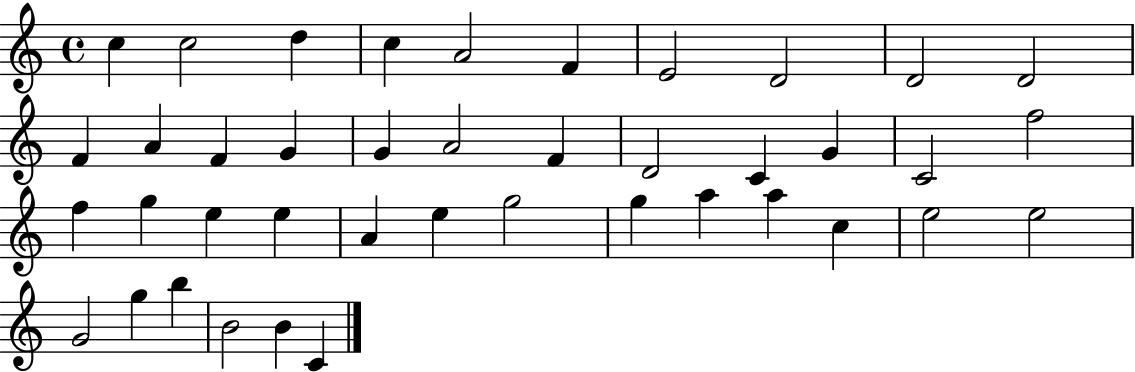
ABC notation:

X:1
T:
M:C
L:1/8
K:C
c2 c4 d2 | c2 A4 F2 | E4 D4 | D4 D4 |
F2 A2 F2 G2 | G2 A4 F2 | D4 C2 G2 | C4 f4 |
f2 g2 e2 e2 | A2 e2 g4 | g2 a2 a2 c2 | e4 e4 |
G4 g2 b2 | B4 B2 C2 |]